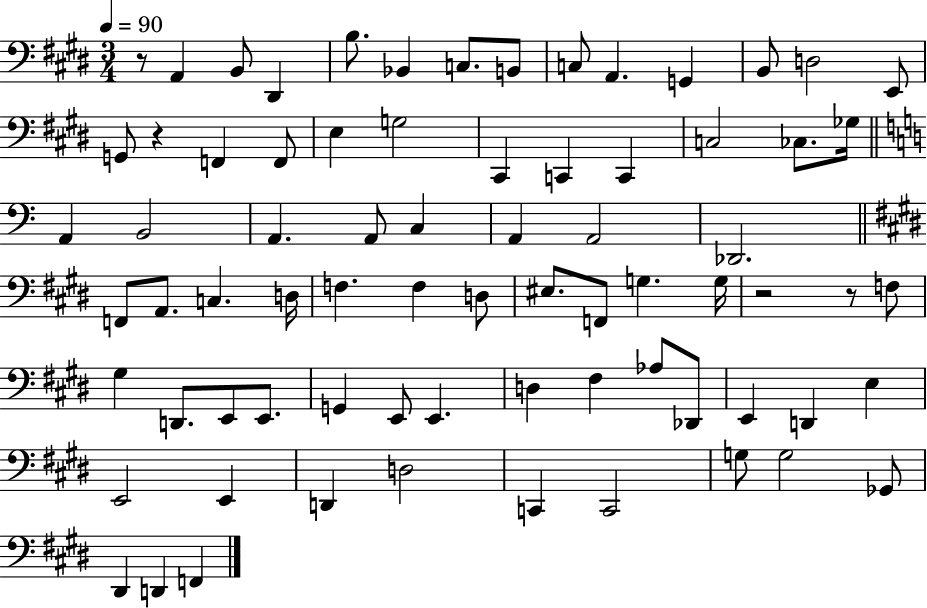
{
  \clef bass
  \numericTimeSignature
  \time 3/4
  \key e \major
  \tempo 4 = 90
  r8 a,4 b,8 dis,4 | b8. bes,4 c8. b,8 | c8 a,4. g,4 | b,8 d2 e,8 | \break g,8 r4 f,4 f,8 | e4 g2 | cis,4 c,4 c,4 | c2 ces8. ges16 | \break \bar "||" \break \key c \major a,4 b,2 | a,4. a,8 c4 | a,4 a,2 | des,2. | \break \bar "||" \break \key e \major f,8 a,8. c4. d16 | f4. f4 d8 | eis8. f,8 g4. g16 | r2 r8 f8 | \break gis4 d,8. e,8 e,8. | g,4 e,8 e,4. | d4 fis4 aes8 des,8 | e,4 d,4 e4 | \break e,2 e,4 | d,4 d2 | c,4 c,2 | g8 g2 ges,8 | \break dis,4 d,4 f,4 | \bar "|."
}